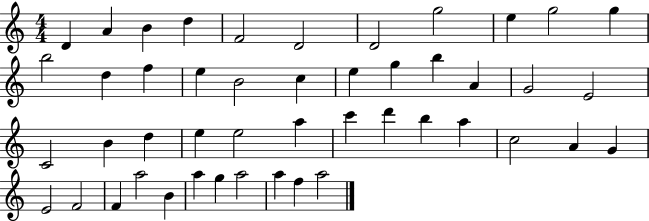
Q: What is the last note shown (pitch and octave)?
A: A5